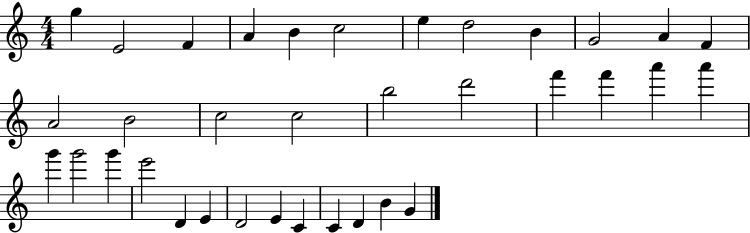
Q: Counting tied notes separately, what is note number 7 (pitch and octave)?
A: E5